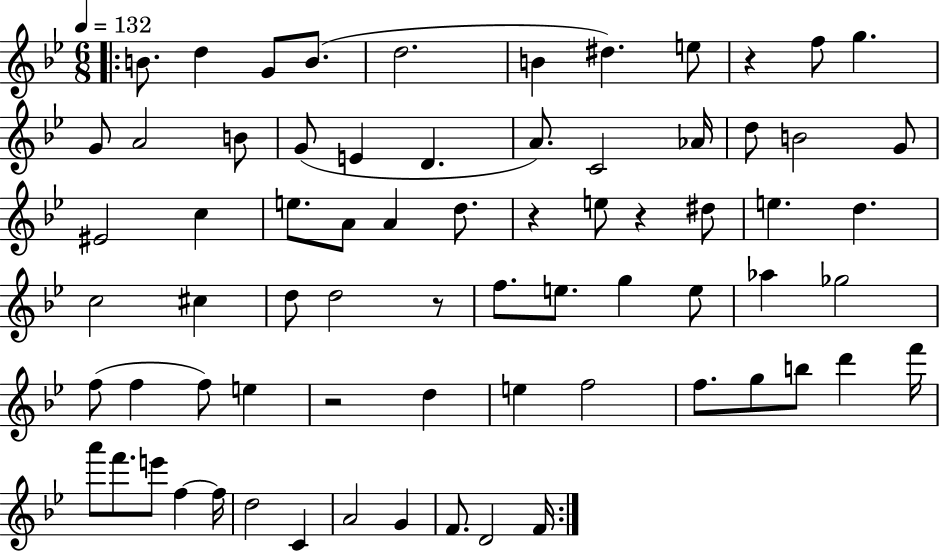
B4/e. D5/q G4/e B4/e. D5/h. B4/q D#5/q. E5/e R/q F5/e G5/q. G4/e A4/h B4/e G4/e E4/q D4/q. A4/e. C4/h Ab4/s D5/e B4/h G4/e E#4/h C5/q E5/e. A4/e A4/q D5/e. R/q E5/e R/q D#5/e E5/q. D5/q. C5/h C#5/q D5/e D5/h R/e F5/e. E5/e. G5/q E5/e Ab5/q Gb5/h F5/e F5/q F5/e E5/q R/h D5/q E5/q F5/h F5/e. G5/e B5/e D6/q F6/s A6/e F6/e. E6/e F5/q F5/s D5/h C4/q A4/h G4/q F4/e. D4/h F4/s